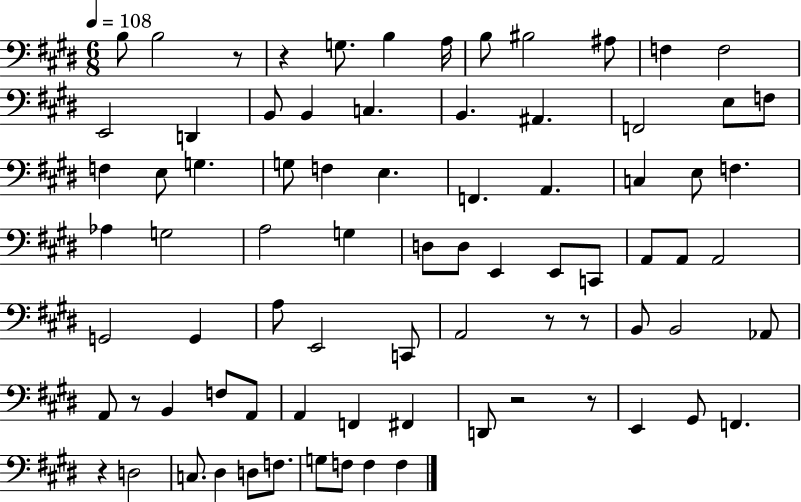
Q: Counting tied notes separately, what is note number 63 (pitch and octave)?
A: F2